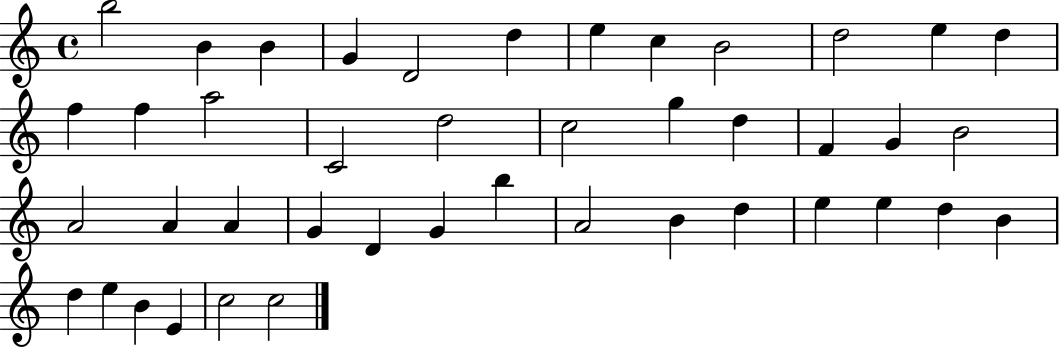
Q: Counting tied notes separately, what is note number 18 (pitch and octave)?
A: C5